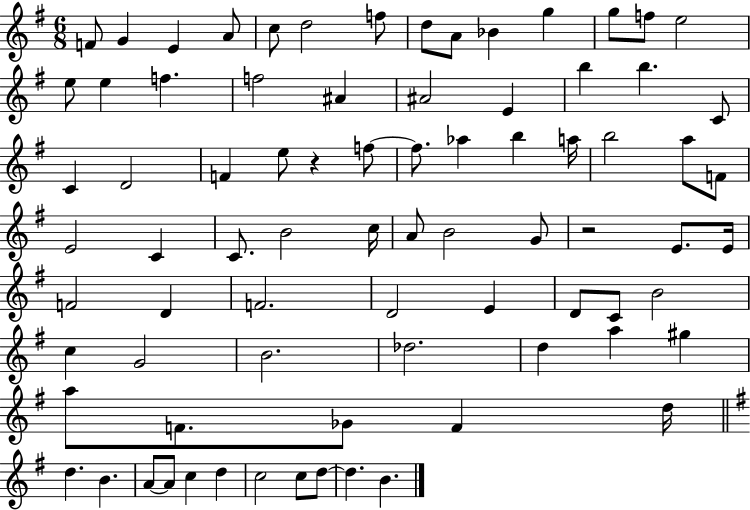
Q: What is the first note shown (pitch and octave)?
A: F4